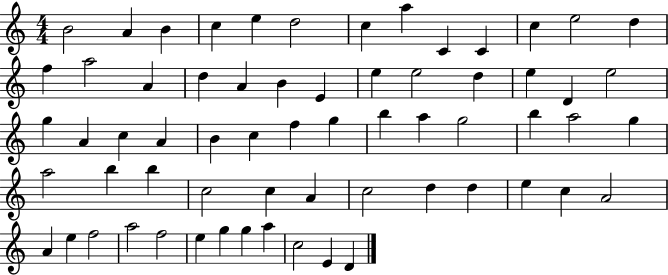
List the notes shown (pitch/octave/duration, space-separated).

B4/h A4/q B4/q C5/q E5/q D5/h C5/q A5/q C4/q C4/q C5/q E5/h D5/q F5/q A5/h A4/q D5/q A4/q B4/q E4/q E5/q E5/h D5/q E5/q D4/q E5/h G5/q A4/q C5/q A4/q B4/q C5/q F5/q G5/q B5/q A5/q G5/h B5/q A5/h G5/q A5/h B5/q B5/q C5/h C5/q A4/q C5/h D5/q D5/q E5/q C5/q A4/h A4/q E5/q F5/h A5/h F5/h E5/q G5/q G5/q A5/q C5/h E4/q D4/q